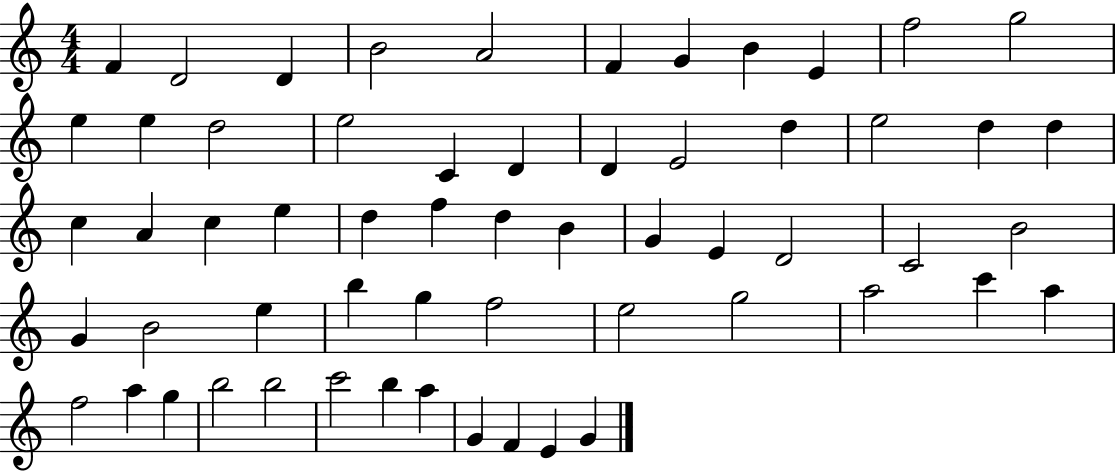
{
  \clef treble
  \numericTimeSignature
  \time 4/4
  \key c \major
  f'4 d'2 d'4 | b'2 a'2 | f'4 g'4 b'4 e'4 | f''2 g''2 | \break e''4 e''4 d''2 | e''2 c'4 d'4 | d'4 e'2 d''4 | e''2 d''4 d''4 | \break c''4 a'4 c''4 e''4 | d''4 f''4 d''4 b'4 | g'4 e'4 d'2 | c'2 b'2 | \break g'4 b'2 e''4 | b''4 g''4 f''2 | e''2 g''2 | a''2 c'''4 a''4 | \break f''2 a''4 g''4 | b''2 b''2 | c'''2 b''4 a''4 | g'4 f'4 e'4 g'4 | \break \bar "|."
}